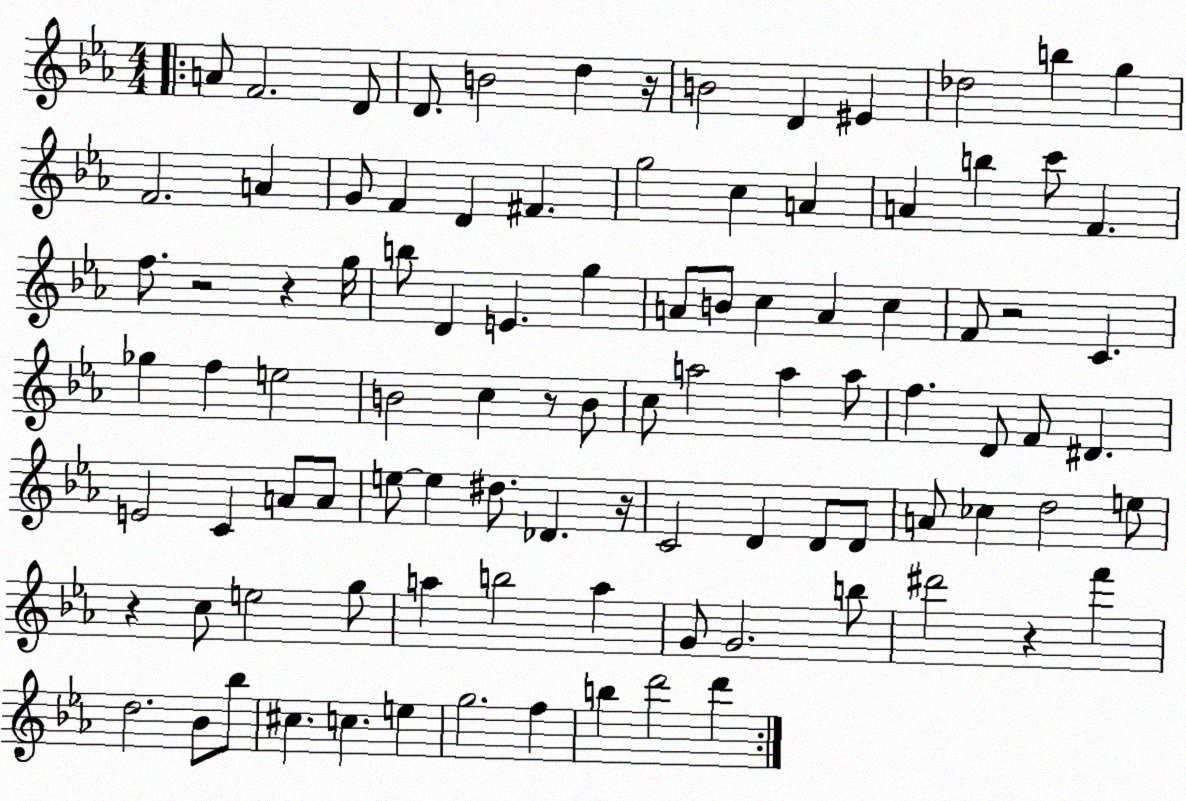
X:1
T:
M:4/4
L:1/8
K:Eb
|: =A F6 D | D3/2 =B4 d2 z/2 | =B4 D2 ^E2 | _d4 =b2 g2 |
F6 =A2 | G F2 D2 ^F3 | g4 c2 =A2 | =A2 =b2 c' F3 |
f3/2 z4 z2 g/2 | =b D2 =E3 g2 | =A =B c2 =A2 c2 | F z4 C3 |
_g2 f2 =e4 | =B4 c2 z =B | c =a4 =a2 =a | f3 D F ^D3 |
=E4 C2 =A =A | =e- =e2 ^d3/2 _D3 z/2 | C4 D2 D D | =A _c2 d4 =e |
z2 c =e4 g | =a2 =b4 =a2 | G G6 =b | ^d'4 z2 f'2 |
d6 B b | ^c3 =c3 =e2 | g6 f2 | =b2 d'4 d'2 :|